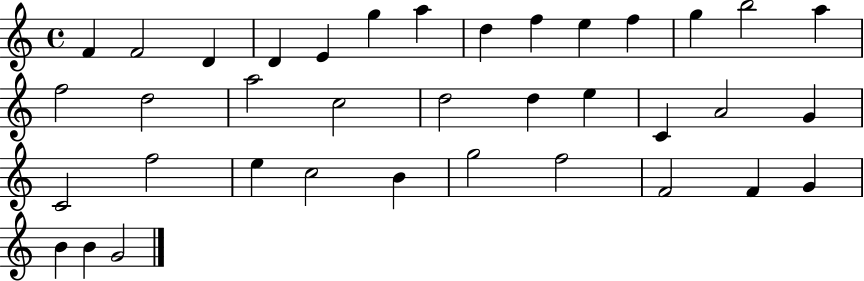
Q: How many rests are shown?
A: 0